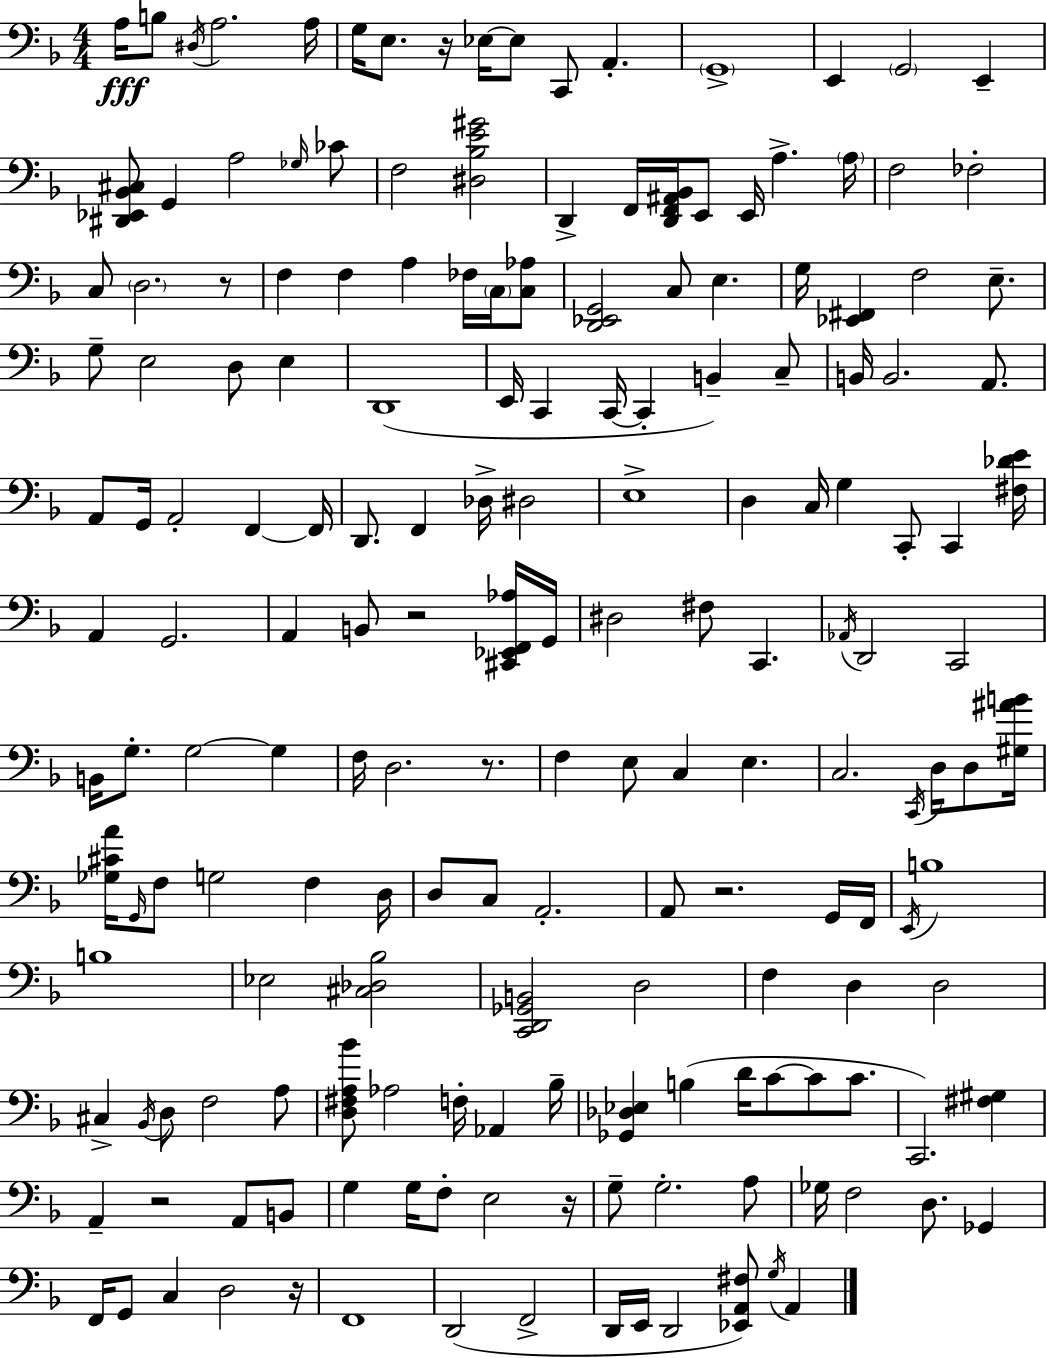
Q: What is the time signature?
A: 4/4